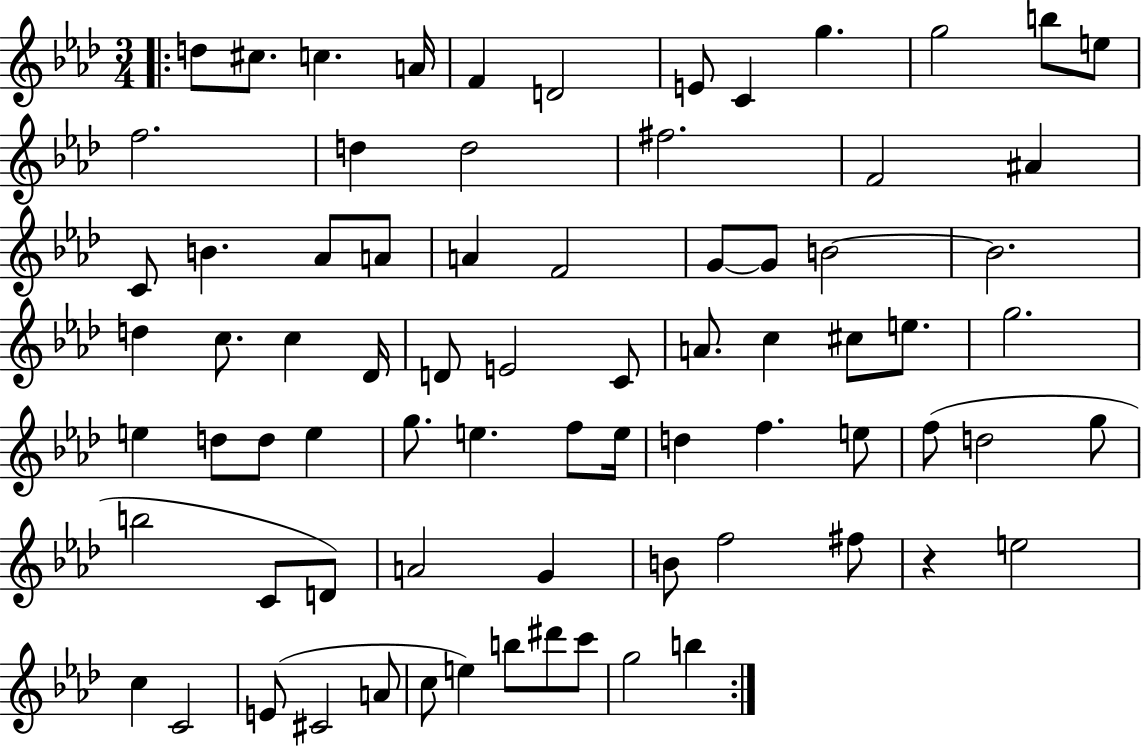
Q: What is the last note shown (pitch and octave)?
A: B5